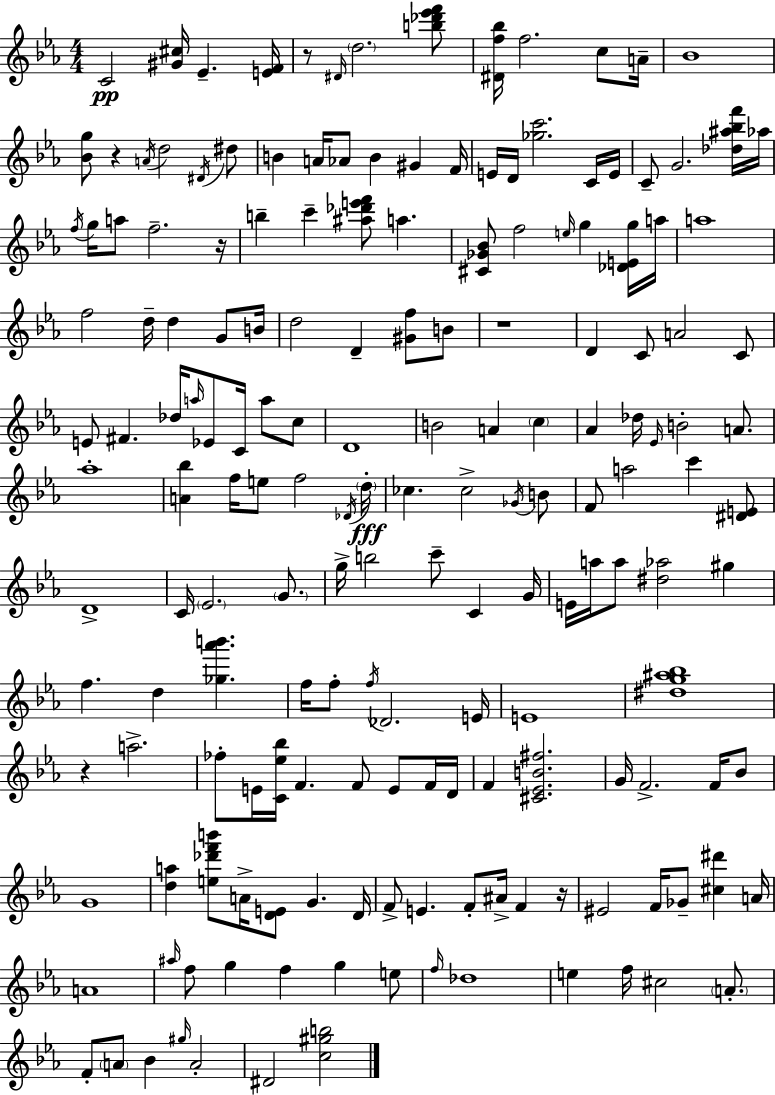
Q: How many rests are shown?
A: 6